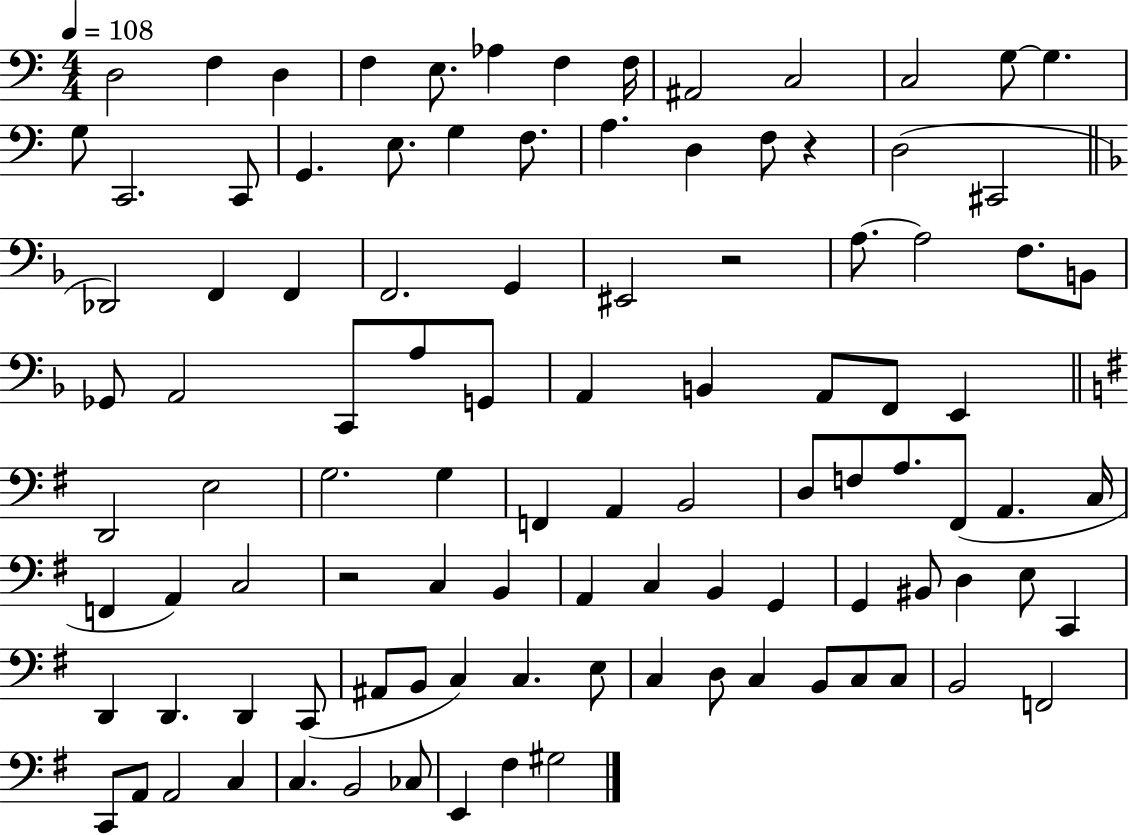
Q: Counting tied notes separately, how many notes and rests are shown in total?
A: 102